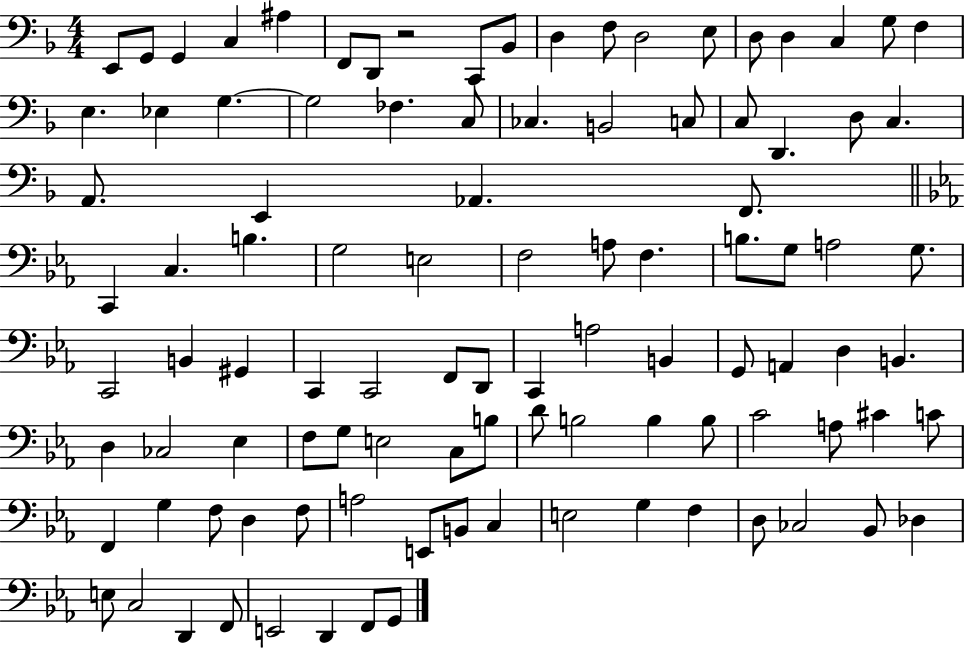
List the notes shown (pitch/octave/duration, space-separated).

E2/e G2/e G2/q C3/q A#3/q F2/e D2/e R/h C2/e Bb2/e D3/q F3/e D3/h E3/e D3/e D3/q C3/q G3/e F3/q E3/q. Eb3/q G3/q. G3/h Fb3/q. C3/e Cb3/q. B2/h C3/e C3/e D2/q. D3/e C3/q. A2/e. E2/q Ab2/q. F2/e. C2/q C3/q. B3/q. G3/h E3/h F3/h A3/e F3/q. B3/e. G3/e A3/h G3/e. C2/h B2/q G#2/q C2/q C2/h F2/e D2/e C2/q A3/h B2/q G2/e A2/q D3/q B2/q. D3/q Cb3/h Eb3/q F3/e G3/e E3/h C3/e B3/e D4/e B3/h B3/q B3/e C4/h A3/e C#4/q C4/e F2/q G3/q F3/e D3/q F3/e A3/h E2/e B2/e C3/q E3/h G3/q F3/q D3/e Cb3/h Bb2/e Db3/q E3/e C3/h D2/q F2/e E2/h D2/q F2/e G2/e